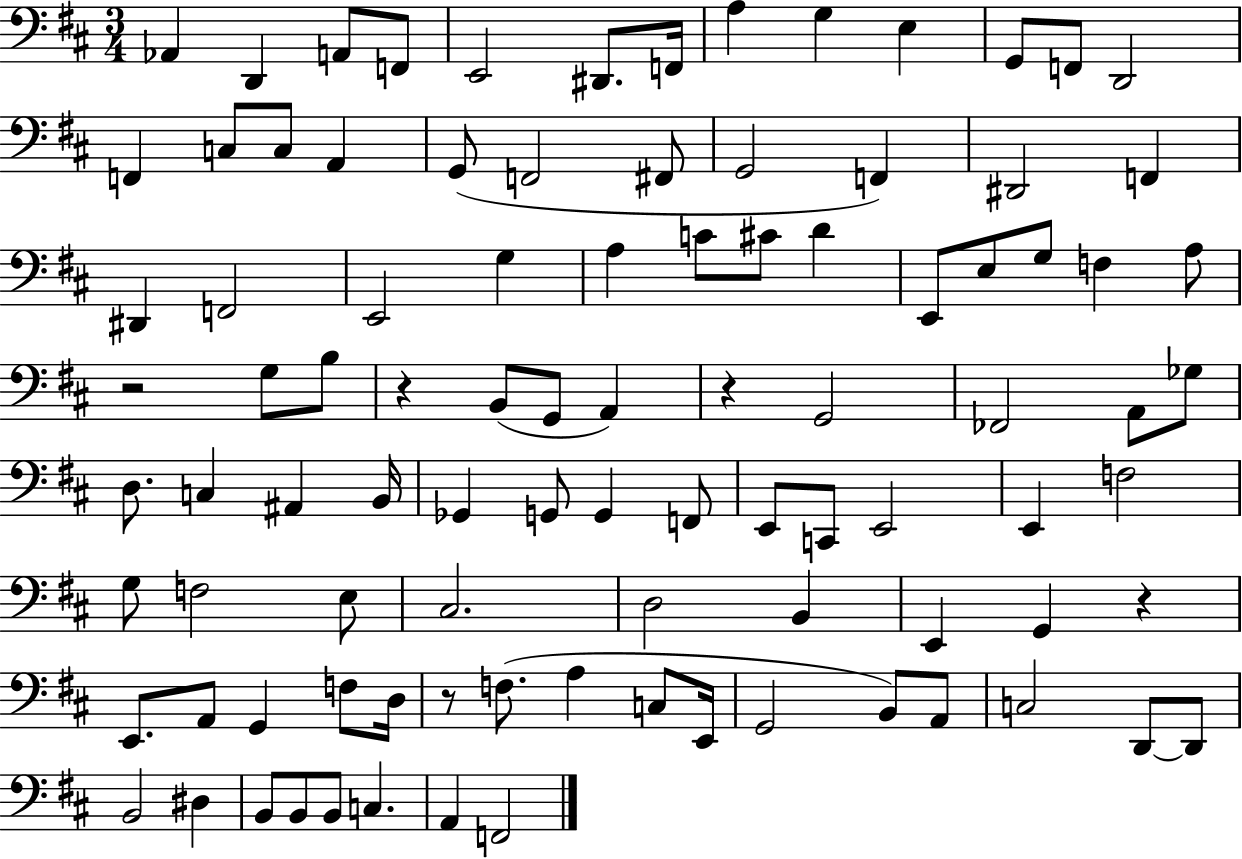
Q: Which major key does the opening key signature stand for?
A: D major